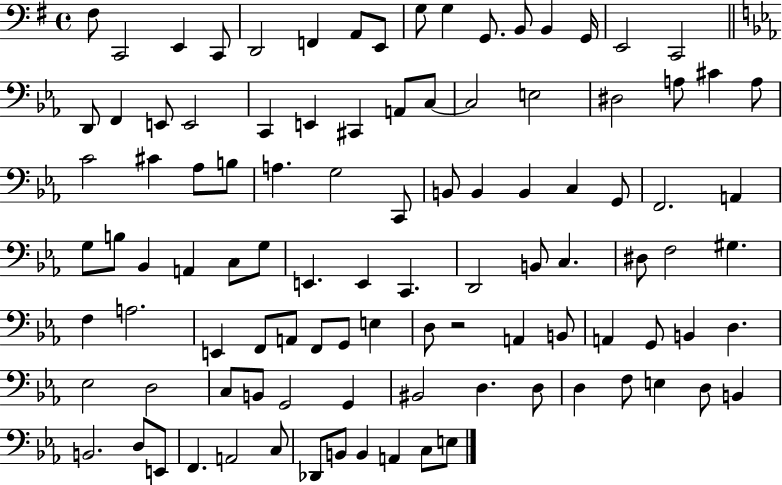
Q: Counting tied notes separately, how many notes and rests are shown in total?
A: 102